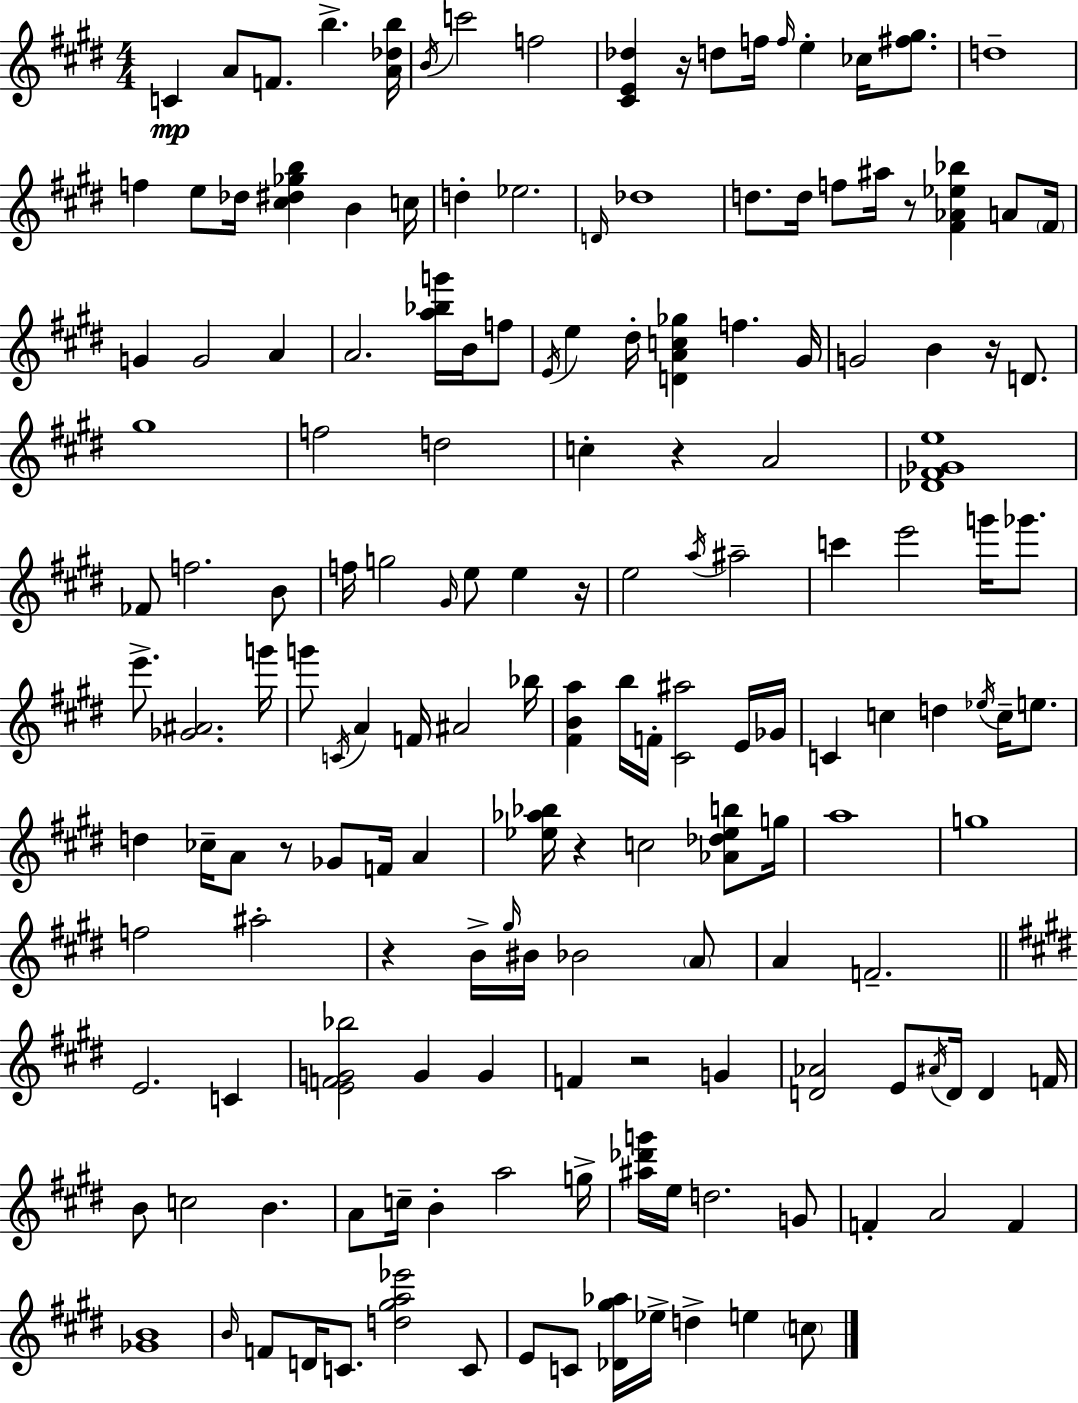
X:1
T:
M:4/4
L:1/8
K:E
!mp!=C2 A =F3/2 !accent!b3 [A_db]/2 | {/B/2} =c'4 =f4 | [CE_d]2 z/2 =d =f/2 {=f/2} .e2 _c/2 [^fg]3/2 | !tenuto!=d8 |
=f2 e _d/2 [c^d_gb]2 B2 =c/2 | .=d2 _e6 | {=D/2} _d8 | =d3/2 =d/2 =f ^a/2 z [^F_A_e_b]2 =A ^F/2 |
=G2 =G4 A2 | A6 [a_b=g']/2 =B/2 =f | {/E/2} e2 .d/2 [=DA=c_g]2 =f3 ^G/2 | =G4 B2 z/2 =D3/2 |
g8 | =f4 =d4 | .=c2 z2 A4 | [_DF_Ge]8 |
_F =f6 B | =f/2 =g4 {^G/2} e e2 z/2 | e4 {/a/2} !tenuto!^a4 | =c'2 e'4 =g'/2 _g'3/2 |
!accent!e'3/2 [_G^A]6 =g'/2 | =g' {/=C/2} A2 =F/2 ^A4 _b/2 | [FBa]2 b/2 .=F/2 [C^a]4 E/2 _G/2 | =C2 =c2 =d2 {/_e/2} !tenuto!=c/2 =e3/2 |
=d2 !tenuto!_c/2 A z _G =F/2 A2 | [_e_a_b]/2 z2 =c4 [_A_d_e=b] =g/2 | a8 | =g8 |
=f4 .^a4 | z2 !accent!B/2 {g/2} ^B/2 _B4 A | A2 !tenuto!=F6 ||
K:E
E6 =C2 | [E=F=G_b]4 =G2 =G2 | =F2 z4 =G2 | [=D_A]4 E {/^A/2} =D/2 =D2 =F/2 |
B =c4 B3 | A !tenuto!=c/2 .B2 a4 !accent!=g/2 | [^a_d'=g']/2 e/2 =d6 =G | .=F2 A4 =F2 |
[_GB]8 | {B/2} =F =D/2 =C3/2 [=dga_e']4 =C | E =C [_Dg_a]/2 !accent!_e/2 !accent!=d2 =e2 =c |]